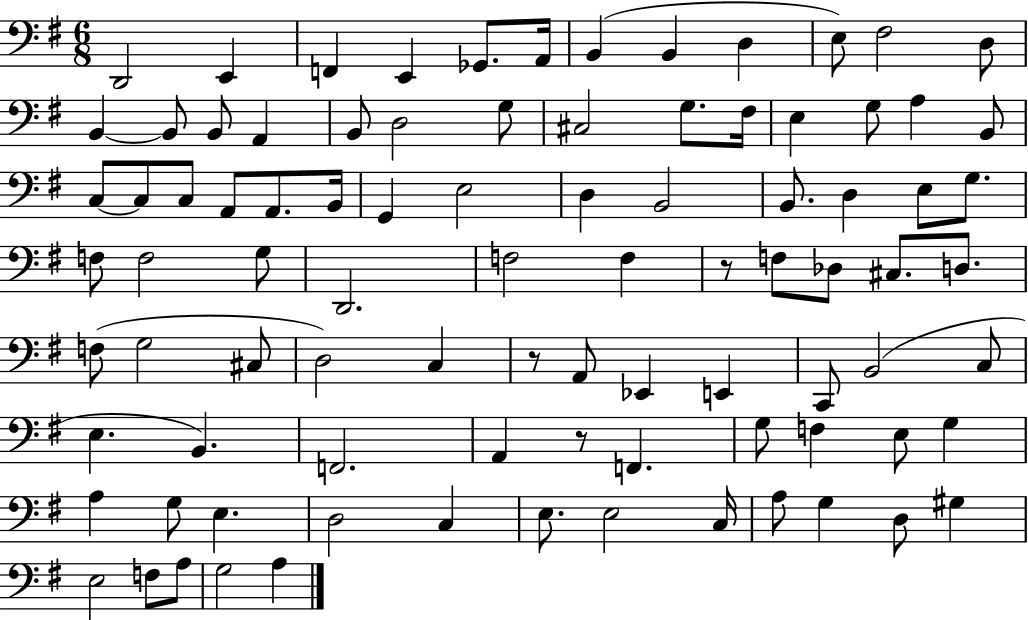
D2/h E2/q F2/q E2/q Gb2/e. A2/s B2/q B2/q D3/q E3/e F#3/h D3/e B2/q B2/e B2/e A2/q B2/e D3/h G3/e C#3/h G3/e. F#3/s E3/q G3/e A3/q B2/e C3/e C3/e C3/e A2/e A2/e. B2/s G2/q E3/h D3/q B2/h B2/e. D3/q E3/e G3/e. F3/e F3/h G3/e D2/h. F3/h F3/q R/e F3/e Db3/e C#3/e. D3/e. F3/e G3/h C#3/e D3/h C3/q R/e A2/e Eb2/q E2/q C2/e B2/h C3/e E3/q. B2/q. F2/h. A2/q R/e F2/q. G3/e F3/q E3/e G3/q A3/q G3/e E3/q. D3/h C3/q E3/e. E3/h C3/s A3/e G3/q D3/e G#3/q E3/h F3/e A3/e G3/h A3/q